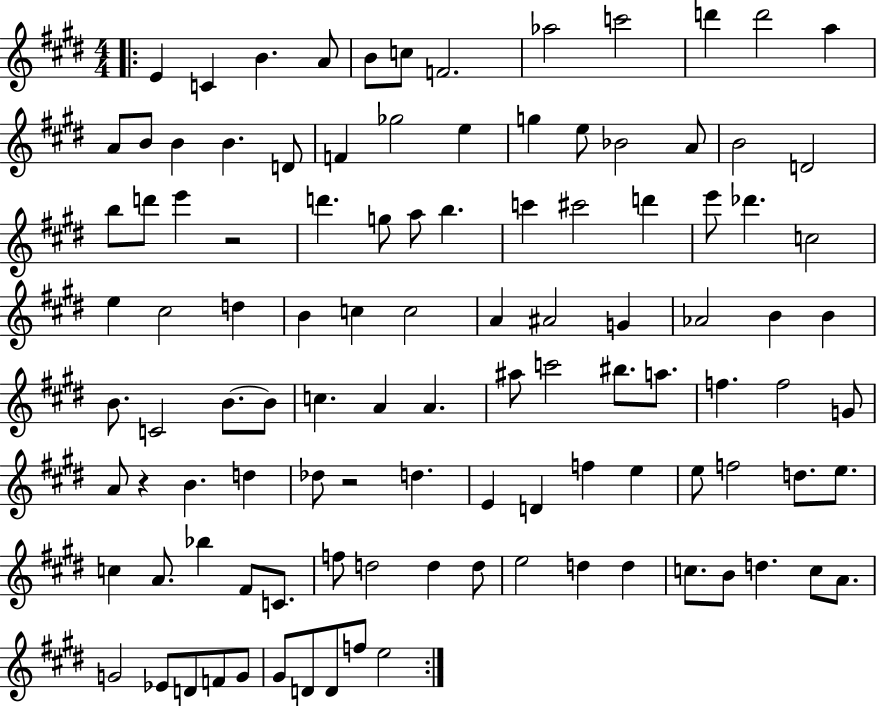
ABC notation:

X:1
T:
M:4/4
L:1/8
K:E
|: E2 =C2 B3 A | B =c =F6 | _a4 =c'4 | =d'2 =d'4 a2 |
A B B2 B3 =D | =F2 _g4 e2 | =g2 e _B4 A | B4 =D4 |
b =d' e'2 z4 | =d'3 =g a b3 | =c'2 ^c'4 =d'2 | e' _d'3 =c4 |
e2 c4 =d2 | B2 =c2 =c4 | A2 ^A4 =G2 | _A4 B2 B2 |
B3/2 =C4 B3/2- B | =c3 A2 A3 | ^a =c'4 ^b3/2 =a3/2 | =f3 =f4 =G |
A z2 B3 =d2 | _d z4 =d3 | E2 =D2 =f2 e2 | e =f4 =d3/2 e3/2 |
=c2 A3/2 _b2 F =C3/2 | =f =d4 =d2 =d | e4 =d2 =d2 | =c3/2 B =d3 =c A3/2 |
=G4 _E =D =F =G | G =D =D =f e4 :|